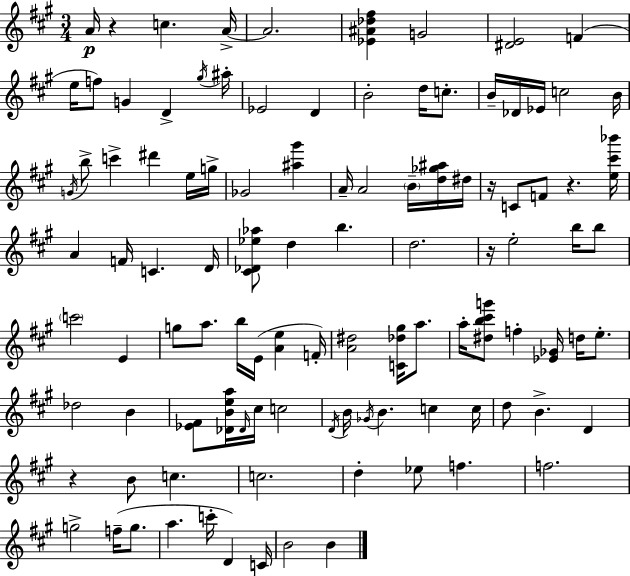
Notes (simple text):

A4/s R/q C5/q. A4/s A4/h. [Eb4,A#4,Db5,F#5]/q G4/h [D#4,E4]/h F4/q E5/s F5/e G4/q D4/q {G#5/s} A#5/s Eb4/h D4/q B4/h D5/s C5/e. B4/s Db4/s Eb4/s C5/h B4/s {G4/s} B5/e C6/q D#6/q E5/s G5/s Gb4/h [A#5,G#6]/q A4/s A4/h B4/s [D5,Gb5,A#5]/s D#5/s R/s C4/e F4/e R/q. [E5,C#6,Bb6]/s A4/q F4/s C4/q. D4/s [C#4,Db4,Eb5,Ab5]/e D5/q B5/q. D5/h. R/s E5/h B5/s B5/e C6/h E4/q G5/e A5/e. B5/s E4/s [A4,E5]/q F4/s [A4,D#5]/h [C4,Db5,G#5]/s A5/e. A5/s [D#5,B5,C#6,G6]/e F5/q [Eb4,Gb4]/s D5/s E5/e. Db5/h B4/q [Eb4,F#4]/e [Db4,B4,E5,A5]/s {Db4/s} C#5/s C5/h {D4/s} B4/s {Gb4/s} B4/q. C5/q C5/s D5/e B4/q. D4/q R/q B4/e C5/q. C5/h. D5/q Eb5/e F5/q. F5/h. G5/h F5/s G5/e. A5/q. C6/s D4/q C4/s B4/h B4/q